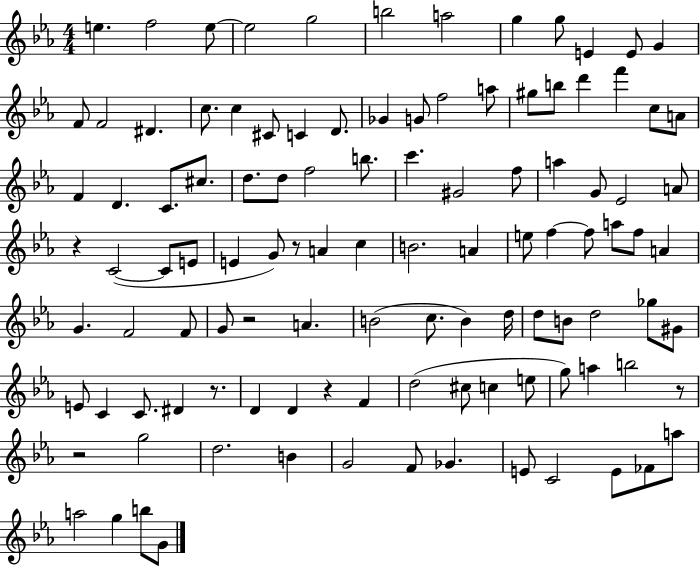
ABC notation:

X:1
T:
M:4/4
L:1/8
K:Eb
=e3 f4 =e- | =e4 g4 | =b4 =a4 | g2 g =E2 =E G2 |
F F4 ^D3 | c3/2 c2 ^C =C2 D3/2 | _G2 =G f4 =a | ^g =b d'2 f'2 c =A |
F2 D3 C3/2 ^c3/2 | d3/2 d f4 =b3/2 | c'3 ^G4 f | =a2 G E4 =A |
z2 (C4- C =E | =E2 G) z =A2 c2 | =B6 =A2 | =e f2- f =a f =A2 |
G3 F4 F | G z4 =A3 | (=B4 c3/2 =B2) d/2 | d =B d4 _g ^G |
=E C2 C3/2 ^D2 z3/2 | D2 D2 z2 F2 | (d4 ^c =c2 =e | g) =a2 =b4 z |
z4 g4 | d6 =B2 | G4 F _G3 | =E C4 =E _F =a |
=a4 g2 =b G |]